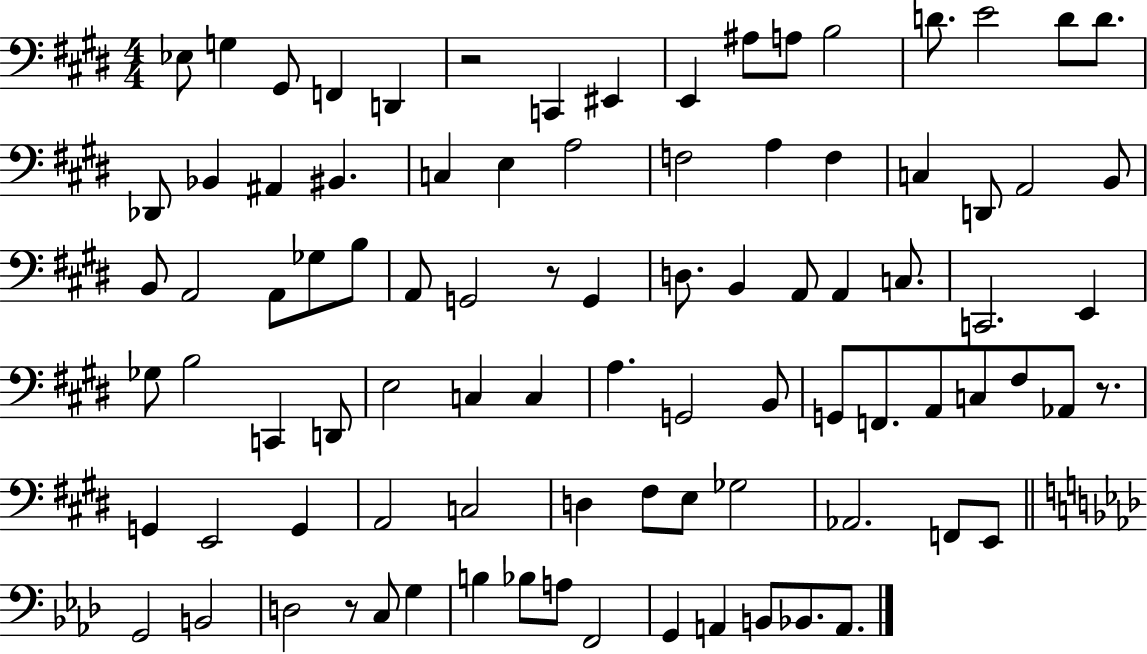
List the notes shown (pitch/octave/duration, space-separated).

Eb3/e G3/q G#2/e F2/q D2/q R/h C2/q E#2/q E2/q A#3/e A3/e B3/h D4/e. E4/h D4/e D4/e. Db2/e Bb2/q A#2/q B#2/q. C3/q E3/q A3/h F3/h A3/q F3/q C3/q D2/e A2/h B2/e B2/e A2/h A2/e Gb3/e B3/e A2/e G2/h R/e G2/q D3/e. B2/q A2/e A2/q C3/e. C2/h. E2/q Gb3/e B3/h C2/q D2/e E3/h C3/q C3/q A3/q. G2/h B2/e G2/e F2/e. A2/e C3/e F#3/e Ab2/e R/e. G2/q E2/h G2/q A2/h C3/h D3/q F#3/e E3/e Gb3/h Ab2/h. F2/e E2/e G2/h B2/h D3/h R/e C3/e G3/q B3/q Bb3/e A3/e F2/h G2/q A2/q B2/e Bb2/e. A2/e.